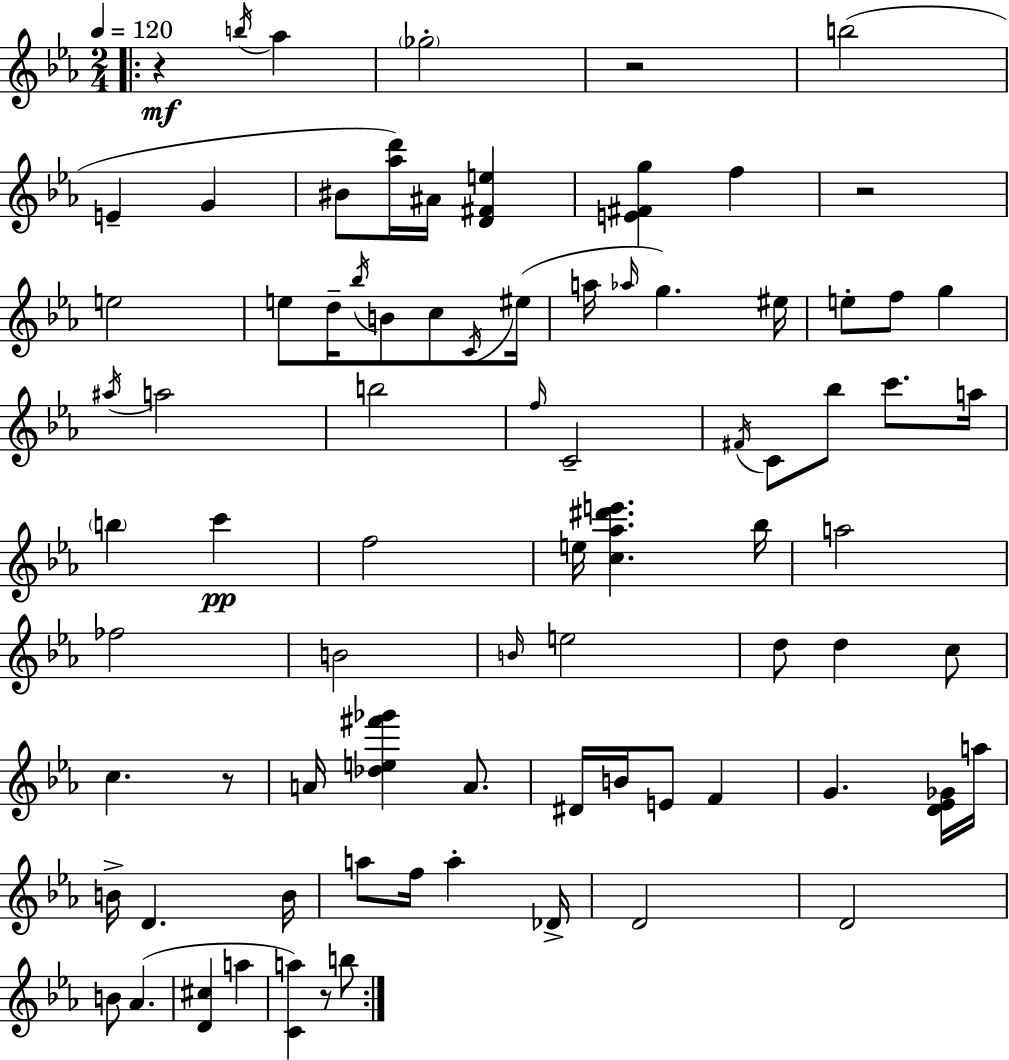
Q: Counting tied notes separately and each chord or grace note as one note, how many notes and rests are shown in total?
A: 82